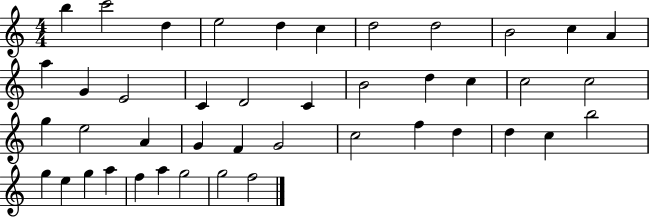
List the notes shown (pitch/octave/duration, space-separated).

B5/q C6/h D5/q E5/h D5/q C5/q D5/h D5/h B4/h C5/q A4/q A5/q G4/q E4/h C4/q D4/h C4/q B4/h D5/q C5/q C5/h C5/h G5/q E5/h A4/q G4/q F4/q G4/h C5/h F5/q D5/q D5/q C5/q B5/h G5/q E5/q G5/q A5/q F5/q A5/q G5/h G5/h F5/h